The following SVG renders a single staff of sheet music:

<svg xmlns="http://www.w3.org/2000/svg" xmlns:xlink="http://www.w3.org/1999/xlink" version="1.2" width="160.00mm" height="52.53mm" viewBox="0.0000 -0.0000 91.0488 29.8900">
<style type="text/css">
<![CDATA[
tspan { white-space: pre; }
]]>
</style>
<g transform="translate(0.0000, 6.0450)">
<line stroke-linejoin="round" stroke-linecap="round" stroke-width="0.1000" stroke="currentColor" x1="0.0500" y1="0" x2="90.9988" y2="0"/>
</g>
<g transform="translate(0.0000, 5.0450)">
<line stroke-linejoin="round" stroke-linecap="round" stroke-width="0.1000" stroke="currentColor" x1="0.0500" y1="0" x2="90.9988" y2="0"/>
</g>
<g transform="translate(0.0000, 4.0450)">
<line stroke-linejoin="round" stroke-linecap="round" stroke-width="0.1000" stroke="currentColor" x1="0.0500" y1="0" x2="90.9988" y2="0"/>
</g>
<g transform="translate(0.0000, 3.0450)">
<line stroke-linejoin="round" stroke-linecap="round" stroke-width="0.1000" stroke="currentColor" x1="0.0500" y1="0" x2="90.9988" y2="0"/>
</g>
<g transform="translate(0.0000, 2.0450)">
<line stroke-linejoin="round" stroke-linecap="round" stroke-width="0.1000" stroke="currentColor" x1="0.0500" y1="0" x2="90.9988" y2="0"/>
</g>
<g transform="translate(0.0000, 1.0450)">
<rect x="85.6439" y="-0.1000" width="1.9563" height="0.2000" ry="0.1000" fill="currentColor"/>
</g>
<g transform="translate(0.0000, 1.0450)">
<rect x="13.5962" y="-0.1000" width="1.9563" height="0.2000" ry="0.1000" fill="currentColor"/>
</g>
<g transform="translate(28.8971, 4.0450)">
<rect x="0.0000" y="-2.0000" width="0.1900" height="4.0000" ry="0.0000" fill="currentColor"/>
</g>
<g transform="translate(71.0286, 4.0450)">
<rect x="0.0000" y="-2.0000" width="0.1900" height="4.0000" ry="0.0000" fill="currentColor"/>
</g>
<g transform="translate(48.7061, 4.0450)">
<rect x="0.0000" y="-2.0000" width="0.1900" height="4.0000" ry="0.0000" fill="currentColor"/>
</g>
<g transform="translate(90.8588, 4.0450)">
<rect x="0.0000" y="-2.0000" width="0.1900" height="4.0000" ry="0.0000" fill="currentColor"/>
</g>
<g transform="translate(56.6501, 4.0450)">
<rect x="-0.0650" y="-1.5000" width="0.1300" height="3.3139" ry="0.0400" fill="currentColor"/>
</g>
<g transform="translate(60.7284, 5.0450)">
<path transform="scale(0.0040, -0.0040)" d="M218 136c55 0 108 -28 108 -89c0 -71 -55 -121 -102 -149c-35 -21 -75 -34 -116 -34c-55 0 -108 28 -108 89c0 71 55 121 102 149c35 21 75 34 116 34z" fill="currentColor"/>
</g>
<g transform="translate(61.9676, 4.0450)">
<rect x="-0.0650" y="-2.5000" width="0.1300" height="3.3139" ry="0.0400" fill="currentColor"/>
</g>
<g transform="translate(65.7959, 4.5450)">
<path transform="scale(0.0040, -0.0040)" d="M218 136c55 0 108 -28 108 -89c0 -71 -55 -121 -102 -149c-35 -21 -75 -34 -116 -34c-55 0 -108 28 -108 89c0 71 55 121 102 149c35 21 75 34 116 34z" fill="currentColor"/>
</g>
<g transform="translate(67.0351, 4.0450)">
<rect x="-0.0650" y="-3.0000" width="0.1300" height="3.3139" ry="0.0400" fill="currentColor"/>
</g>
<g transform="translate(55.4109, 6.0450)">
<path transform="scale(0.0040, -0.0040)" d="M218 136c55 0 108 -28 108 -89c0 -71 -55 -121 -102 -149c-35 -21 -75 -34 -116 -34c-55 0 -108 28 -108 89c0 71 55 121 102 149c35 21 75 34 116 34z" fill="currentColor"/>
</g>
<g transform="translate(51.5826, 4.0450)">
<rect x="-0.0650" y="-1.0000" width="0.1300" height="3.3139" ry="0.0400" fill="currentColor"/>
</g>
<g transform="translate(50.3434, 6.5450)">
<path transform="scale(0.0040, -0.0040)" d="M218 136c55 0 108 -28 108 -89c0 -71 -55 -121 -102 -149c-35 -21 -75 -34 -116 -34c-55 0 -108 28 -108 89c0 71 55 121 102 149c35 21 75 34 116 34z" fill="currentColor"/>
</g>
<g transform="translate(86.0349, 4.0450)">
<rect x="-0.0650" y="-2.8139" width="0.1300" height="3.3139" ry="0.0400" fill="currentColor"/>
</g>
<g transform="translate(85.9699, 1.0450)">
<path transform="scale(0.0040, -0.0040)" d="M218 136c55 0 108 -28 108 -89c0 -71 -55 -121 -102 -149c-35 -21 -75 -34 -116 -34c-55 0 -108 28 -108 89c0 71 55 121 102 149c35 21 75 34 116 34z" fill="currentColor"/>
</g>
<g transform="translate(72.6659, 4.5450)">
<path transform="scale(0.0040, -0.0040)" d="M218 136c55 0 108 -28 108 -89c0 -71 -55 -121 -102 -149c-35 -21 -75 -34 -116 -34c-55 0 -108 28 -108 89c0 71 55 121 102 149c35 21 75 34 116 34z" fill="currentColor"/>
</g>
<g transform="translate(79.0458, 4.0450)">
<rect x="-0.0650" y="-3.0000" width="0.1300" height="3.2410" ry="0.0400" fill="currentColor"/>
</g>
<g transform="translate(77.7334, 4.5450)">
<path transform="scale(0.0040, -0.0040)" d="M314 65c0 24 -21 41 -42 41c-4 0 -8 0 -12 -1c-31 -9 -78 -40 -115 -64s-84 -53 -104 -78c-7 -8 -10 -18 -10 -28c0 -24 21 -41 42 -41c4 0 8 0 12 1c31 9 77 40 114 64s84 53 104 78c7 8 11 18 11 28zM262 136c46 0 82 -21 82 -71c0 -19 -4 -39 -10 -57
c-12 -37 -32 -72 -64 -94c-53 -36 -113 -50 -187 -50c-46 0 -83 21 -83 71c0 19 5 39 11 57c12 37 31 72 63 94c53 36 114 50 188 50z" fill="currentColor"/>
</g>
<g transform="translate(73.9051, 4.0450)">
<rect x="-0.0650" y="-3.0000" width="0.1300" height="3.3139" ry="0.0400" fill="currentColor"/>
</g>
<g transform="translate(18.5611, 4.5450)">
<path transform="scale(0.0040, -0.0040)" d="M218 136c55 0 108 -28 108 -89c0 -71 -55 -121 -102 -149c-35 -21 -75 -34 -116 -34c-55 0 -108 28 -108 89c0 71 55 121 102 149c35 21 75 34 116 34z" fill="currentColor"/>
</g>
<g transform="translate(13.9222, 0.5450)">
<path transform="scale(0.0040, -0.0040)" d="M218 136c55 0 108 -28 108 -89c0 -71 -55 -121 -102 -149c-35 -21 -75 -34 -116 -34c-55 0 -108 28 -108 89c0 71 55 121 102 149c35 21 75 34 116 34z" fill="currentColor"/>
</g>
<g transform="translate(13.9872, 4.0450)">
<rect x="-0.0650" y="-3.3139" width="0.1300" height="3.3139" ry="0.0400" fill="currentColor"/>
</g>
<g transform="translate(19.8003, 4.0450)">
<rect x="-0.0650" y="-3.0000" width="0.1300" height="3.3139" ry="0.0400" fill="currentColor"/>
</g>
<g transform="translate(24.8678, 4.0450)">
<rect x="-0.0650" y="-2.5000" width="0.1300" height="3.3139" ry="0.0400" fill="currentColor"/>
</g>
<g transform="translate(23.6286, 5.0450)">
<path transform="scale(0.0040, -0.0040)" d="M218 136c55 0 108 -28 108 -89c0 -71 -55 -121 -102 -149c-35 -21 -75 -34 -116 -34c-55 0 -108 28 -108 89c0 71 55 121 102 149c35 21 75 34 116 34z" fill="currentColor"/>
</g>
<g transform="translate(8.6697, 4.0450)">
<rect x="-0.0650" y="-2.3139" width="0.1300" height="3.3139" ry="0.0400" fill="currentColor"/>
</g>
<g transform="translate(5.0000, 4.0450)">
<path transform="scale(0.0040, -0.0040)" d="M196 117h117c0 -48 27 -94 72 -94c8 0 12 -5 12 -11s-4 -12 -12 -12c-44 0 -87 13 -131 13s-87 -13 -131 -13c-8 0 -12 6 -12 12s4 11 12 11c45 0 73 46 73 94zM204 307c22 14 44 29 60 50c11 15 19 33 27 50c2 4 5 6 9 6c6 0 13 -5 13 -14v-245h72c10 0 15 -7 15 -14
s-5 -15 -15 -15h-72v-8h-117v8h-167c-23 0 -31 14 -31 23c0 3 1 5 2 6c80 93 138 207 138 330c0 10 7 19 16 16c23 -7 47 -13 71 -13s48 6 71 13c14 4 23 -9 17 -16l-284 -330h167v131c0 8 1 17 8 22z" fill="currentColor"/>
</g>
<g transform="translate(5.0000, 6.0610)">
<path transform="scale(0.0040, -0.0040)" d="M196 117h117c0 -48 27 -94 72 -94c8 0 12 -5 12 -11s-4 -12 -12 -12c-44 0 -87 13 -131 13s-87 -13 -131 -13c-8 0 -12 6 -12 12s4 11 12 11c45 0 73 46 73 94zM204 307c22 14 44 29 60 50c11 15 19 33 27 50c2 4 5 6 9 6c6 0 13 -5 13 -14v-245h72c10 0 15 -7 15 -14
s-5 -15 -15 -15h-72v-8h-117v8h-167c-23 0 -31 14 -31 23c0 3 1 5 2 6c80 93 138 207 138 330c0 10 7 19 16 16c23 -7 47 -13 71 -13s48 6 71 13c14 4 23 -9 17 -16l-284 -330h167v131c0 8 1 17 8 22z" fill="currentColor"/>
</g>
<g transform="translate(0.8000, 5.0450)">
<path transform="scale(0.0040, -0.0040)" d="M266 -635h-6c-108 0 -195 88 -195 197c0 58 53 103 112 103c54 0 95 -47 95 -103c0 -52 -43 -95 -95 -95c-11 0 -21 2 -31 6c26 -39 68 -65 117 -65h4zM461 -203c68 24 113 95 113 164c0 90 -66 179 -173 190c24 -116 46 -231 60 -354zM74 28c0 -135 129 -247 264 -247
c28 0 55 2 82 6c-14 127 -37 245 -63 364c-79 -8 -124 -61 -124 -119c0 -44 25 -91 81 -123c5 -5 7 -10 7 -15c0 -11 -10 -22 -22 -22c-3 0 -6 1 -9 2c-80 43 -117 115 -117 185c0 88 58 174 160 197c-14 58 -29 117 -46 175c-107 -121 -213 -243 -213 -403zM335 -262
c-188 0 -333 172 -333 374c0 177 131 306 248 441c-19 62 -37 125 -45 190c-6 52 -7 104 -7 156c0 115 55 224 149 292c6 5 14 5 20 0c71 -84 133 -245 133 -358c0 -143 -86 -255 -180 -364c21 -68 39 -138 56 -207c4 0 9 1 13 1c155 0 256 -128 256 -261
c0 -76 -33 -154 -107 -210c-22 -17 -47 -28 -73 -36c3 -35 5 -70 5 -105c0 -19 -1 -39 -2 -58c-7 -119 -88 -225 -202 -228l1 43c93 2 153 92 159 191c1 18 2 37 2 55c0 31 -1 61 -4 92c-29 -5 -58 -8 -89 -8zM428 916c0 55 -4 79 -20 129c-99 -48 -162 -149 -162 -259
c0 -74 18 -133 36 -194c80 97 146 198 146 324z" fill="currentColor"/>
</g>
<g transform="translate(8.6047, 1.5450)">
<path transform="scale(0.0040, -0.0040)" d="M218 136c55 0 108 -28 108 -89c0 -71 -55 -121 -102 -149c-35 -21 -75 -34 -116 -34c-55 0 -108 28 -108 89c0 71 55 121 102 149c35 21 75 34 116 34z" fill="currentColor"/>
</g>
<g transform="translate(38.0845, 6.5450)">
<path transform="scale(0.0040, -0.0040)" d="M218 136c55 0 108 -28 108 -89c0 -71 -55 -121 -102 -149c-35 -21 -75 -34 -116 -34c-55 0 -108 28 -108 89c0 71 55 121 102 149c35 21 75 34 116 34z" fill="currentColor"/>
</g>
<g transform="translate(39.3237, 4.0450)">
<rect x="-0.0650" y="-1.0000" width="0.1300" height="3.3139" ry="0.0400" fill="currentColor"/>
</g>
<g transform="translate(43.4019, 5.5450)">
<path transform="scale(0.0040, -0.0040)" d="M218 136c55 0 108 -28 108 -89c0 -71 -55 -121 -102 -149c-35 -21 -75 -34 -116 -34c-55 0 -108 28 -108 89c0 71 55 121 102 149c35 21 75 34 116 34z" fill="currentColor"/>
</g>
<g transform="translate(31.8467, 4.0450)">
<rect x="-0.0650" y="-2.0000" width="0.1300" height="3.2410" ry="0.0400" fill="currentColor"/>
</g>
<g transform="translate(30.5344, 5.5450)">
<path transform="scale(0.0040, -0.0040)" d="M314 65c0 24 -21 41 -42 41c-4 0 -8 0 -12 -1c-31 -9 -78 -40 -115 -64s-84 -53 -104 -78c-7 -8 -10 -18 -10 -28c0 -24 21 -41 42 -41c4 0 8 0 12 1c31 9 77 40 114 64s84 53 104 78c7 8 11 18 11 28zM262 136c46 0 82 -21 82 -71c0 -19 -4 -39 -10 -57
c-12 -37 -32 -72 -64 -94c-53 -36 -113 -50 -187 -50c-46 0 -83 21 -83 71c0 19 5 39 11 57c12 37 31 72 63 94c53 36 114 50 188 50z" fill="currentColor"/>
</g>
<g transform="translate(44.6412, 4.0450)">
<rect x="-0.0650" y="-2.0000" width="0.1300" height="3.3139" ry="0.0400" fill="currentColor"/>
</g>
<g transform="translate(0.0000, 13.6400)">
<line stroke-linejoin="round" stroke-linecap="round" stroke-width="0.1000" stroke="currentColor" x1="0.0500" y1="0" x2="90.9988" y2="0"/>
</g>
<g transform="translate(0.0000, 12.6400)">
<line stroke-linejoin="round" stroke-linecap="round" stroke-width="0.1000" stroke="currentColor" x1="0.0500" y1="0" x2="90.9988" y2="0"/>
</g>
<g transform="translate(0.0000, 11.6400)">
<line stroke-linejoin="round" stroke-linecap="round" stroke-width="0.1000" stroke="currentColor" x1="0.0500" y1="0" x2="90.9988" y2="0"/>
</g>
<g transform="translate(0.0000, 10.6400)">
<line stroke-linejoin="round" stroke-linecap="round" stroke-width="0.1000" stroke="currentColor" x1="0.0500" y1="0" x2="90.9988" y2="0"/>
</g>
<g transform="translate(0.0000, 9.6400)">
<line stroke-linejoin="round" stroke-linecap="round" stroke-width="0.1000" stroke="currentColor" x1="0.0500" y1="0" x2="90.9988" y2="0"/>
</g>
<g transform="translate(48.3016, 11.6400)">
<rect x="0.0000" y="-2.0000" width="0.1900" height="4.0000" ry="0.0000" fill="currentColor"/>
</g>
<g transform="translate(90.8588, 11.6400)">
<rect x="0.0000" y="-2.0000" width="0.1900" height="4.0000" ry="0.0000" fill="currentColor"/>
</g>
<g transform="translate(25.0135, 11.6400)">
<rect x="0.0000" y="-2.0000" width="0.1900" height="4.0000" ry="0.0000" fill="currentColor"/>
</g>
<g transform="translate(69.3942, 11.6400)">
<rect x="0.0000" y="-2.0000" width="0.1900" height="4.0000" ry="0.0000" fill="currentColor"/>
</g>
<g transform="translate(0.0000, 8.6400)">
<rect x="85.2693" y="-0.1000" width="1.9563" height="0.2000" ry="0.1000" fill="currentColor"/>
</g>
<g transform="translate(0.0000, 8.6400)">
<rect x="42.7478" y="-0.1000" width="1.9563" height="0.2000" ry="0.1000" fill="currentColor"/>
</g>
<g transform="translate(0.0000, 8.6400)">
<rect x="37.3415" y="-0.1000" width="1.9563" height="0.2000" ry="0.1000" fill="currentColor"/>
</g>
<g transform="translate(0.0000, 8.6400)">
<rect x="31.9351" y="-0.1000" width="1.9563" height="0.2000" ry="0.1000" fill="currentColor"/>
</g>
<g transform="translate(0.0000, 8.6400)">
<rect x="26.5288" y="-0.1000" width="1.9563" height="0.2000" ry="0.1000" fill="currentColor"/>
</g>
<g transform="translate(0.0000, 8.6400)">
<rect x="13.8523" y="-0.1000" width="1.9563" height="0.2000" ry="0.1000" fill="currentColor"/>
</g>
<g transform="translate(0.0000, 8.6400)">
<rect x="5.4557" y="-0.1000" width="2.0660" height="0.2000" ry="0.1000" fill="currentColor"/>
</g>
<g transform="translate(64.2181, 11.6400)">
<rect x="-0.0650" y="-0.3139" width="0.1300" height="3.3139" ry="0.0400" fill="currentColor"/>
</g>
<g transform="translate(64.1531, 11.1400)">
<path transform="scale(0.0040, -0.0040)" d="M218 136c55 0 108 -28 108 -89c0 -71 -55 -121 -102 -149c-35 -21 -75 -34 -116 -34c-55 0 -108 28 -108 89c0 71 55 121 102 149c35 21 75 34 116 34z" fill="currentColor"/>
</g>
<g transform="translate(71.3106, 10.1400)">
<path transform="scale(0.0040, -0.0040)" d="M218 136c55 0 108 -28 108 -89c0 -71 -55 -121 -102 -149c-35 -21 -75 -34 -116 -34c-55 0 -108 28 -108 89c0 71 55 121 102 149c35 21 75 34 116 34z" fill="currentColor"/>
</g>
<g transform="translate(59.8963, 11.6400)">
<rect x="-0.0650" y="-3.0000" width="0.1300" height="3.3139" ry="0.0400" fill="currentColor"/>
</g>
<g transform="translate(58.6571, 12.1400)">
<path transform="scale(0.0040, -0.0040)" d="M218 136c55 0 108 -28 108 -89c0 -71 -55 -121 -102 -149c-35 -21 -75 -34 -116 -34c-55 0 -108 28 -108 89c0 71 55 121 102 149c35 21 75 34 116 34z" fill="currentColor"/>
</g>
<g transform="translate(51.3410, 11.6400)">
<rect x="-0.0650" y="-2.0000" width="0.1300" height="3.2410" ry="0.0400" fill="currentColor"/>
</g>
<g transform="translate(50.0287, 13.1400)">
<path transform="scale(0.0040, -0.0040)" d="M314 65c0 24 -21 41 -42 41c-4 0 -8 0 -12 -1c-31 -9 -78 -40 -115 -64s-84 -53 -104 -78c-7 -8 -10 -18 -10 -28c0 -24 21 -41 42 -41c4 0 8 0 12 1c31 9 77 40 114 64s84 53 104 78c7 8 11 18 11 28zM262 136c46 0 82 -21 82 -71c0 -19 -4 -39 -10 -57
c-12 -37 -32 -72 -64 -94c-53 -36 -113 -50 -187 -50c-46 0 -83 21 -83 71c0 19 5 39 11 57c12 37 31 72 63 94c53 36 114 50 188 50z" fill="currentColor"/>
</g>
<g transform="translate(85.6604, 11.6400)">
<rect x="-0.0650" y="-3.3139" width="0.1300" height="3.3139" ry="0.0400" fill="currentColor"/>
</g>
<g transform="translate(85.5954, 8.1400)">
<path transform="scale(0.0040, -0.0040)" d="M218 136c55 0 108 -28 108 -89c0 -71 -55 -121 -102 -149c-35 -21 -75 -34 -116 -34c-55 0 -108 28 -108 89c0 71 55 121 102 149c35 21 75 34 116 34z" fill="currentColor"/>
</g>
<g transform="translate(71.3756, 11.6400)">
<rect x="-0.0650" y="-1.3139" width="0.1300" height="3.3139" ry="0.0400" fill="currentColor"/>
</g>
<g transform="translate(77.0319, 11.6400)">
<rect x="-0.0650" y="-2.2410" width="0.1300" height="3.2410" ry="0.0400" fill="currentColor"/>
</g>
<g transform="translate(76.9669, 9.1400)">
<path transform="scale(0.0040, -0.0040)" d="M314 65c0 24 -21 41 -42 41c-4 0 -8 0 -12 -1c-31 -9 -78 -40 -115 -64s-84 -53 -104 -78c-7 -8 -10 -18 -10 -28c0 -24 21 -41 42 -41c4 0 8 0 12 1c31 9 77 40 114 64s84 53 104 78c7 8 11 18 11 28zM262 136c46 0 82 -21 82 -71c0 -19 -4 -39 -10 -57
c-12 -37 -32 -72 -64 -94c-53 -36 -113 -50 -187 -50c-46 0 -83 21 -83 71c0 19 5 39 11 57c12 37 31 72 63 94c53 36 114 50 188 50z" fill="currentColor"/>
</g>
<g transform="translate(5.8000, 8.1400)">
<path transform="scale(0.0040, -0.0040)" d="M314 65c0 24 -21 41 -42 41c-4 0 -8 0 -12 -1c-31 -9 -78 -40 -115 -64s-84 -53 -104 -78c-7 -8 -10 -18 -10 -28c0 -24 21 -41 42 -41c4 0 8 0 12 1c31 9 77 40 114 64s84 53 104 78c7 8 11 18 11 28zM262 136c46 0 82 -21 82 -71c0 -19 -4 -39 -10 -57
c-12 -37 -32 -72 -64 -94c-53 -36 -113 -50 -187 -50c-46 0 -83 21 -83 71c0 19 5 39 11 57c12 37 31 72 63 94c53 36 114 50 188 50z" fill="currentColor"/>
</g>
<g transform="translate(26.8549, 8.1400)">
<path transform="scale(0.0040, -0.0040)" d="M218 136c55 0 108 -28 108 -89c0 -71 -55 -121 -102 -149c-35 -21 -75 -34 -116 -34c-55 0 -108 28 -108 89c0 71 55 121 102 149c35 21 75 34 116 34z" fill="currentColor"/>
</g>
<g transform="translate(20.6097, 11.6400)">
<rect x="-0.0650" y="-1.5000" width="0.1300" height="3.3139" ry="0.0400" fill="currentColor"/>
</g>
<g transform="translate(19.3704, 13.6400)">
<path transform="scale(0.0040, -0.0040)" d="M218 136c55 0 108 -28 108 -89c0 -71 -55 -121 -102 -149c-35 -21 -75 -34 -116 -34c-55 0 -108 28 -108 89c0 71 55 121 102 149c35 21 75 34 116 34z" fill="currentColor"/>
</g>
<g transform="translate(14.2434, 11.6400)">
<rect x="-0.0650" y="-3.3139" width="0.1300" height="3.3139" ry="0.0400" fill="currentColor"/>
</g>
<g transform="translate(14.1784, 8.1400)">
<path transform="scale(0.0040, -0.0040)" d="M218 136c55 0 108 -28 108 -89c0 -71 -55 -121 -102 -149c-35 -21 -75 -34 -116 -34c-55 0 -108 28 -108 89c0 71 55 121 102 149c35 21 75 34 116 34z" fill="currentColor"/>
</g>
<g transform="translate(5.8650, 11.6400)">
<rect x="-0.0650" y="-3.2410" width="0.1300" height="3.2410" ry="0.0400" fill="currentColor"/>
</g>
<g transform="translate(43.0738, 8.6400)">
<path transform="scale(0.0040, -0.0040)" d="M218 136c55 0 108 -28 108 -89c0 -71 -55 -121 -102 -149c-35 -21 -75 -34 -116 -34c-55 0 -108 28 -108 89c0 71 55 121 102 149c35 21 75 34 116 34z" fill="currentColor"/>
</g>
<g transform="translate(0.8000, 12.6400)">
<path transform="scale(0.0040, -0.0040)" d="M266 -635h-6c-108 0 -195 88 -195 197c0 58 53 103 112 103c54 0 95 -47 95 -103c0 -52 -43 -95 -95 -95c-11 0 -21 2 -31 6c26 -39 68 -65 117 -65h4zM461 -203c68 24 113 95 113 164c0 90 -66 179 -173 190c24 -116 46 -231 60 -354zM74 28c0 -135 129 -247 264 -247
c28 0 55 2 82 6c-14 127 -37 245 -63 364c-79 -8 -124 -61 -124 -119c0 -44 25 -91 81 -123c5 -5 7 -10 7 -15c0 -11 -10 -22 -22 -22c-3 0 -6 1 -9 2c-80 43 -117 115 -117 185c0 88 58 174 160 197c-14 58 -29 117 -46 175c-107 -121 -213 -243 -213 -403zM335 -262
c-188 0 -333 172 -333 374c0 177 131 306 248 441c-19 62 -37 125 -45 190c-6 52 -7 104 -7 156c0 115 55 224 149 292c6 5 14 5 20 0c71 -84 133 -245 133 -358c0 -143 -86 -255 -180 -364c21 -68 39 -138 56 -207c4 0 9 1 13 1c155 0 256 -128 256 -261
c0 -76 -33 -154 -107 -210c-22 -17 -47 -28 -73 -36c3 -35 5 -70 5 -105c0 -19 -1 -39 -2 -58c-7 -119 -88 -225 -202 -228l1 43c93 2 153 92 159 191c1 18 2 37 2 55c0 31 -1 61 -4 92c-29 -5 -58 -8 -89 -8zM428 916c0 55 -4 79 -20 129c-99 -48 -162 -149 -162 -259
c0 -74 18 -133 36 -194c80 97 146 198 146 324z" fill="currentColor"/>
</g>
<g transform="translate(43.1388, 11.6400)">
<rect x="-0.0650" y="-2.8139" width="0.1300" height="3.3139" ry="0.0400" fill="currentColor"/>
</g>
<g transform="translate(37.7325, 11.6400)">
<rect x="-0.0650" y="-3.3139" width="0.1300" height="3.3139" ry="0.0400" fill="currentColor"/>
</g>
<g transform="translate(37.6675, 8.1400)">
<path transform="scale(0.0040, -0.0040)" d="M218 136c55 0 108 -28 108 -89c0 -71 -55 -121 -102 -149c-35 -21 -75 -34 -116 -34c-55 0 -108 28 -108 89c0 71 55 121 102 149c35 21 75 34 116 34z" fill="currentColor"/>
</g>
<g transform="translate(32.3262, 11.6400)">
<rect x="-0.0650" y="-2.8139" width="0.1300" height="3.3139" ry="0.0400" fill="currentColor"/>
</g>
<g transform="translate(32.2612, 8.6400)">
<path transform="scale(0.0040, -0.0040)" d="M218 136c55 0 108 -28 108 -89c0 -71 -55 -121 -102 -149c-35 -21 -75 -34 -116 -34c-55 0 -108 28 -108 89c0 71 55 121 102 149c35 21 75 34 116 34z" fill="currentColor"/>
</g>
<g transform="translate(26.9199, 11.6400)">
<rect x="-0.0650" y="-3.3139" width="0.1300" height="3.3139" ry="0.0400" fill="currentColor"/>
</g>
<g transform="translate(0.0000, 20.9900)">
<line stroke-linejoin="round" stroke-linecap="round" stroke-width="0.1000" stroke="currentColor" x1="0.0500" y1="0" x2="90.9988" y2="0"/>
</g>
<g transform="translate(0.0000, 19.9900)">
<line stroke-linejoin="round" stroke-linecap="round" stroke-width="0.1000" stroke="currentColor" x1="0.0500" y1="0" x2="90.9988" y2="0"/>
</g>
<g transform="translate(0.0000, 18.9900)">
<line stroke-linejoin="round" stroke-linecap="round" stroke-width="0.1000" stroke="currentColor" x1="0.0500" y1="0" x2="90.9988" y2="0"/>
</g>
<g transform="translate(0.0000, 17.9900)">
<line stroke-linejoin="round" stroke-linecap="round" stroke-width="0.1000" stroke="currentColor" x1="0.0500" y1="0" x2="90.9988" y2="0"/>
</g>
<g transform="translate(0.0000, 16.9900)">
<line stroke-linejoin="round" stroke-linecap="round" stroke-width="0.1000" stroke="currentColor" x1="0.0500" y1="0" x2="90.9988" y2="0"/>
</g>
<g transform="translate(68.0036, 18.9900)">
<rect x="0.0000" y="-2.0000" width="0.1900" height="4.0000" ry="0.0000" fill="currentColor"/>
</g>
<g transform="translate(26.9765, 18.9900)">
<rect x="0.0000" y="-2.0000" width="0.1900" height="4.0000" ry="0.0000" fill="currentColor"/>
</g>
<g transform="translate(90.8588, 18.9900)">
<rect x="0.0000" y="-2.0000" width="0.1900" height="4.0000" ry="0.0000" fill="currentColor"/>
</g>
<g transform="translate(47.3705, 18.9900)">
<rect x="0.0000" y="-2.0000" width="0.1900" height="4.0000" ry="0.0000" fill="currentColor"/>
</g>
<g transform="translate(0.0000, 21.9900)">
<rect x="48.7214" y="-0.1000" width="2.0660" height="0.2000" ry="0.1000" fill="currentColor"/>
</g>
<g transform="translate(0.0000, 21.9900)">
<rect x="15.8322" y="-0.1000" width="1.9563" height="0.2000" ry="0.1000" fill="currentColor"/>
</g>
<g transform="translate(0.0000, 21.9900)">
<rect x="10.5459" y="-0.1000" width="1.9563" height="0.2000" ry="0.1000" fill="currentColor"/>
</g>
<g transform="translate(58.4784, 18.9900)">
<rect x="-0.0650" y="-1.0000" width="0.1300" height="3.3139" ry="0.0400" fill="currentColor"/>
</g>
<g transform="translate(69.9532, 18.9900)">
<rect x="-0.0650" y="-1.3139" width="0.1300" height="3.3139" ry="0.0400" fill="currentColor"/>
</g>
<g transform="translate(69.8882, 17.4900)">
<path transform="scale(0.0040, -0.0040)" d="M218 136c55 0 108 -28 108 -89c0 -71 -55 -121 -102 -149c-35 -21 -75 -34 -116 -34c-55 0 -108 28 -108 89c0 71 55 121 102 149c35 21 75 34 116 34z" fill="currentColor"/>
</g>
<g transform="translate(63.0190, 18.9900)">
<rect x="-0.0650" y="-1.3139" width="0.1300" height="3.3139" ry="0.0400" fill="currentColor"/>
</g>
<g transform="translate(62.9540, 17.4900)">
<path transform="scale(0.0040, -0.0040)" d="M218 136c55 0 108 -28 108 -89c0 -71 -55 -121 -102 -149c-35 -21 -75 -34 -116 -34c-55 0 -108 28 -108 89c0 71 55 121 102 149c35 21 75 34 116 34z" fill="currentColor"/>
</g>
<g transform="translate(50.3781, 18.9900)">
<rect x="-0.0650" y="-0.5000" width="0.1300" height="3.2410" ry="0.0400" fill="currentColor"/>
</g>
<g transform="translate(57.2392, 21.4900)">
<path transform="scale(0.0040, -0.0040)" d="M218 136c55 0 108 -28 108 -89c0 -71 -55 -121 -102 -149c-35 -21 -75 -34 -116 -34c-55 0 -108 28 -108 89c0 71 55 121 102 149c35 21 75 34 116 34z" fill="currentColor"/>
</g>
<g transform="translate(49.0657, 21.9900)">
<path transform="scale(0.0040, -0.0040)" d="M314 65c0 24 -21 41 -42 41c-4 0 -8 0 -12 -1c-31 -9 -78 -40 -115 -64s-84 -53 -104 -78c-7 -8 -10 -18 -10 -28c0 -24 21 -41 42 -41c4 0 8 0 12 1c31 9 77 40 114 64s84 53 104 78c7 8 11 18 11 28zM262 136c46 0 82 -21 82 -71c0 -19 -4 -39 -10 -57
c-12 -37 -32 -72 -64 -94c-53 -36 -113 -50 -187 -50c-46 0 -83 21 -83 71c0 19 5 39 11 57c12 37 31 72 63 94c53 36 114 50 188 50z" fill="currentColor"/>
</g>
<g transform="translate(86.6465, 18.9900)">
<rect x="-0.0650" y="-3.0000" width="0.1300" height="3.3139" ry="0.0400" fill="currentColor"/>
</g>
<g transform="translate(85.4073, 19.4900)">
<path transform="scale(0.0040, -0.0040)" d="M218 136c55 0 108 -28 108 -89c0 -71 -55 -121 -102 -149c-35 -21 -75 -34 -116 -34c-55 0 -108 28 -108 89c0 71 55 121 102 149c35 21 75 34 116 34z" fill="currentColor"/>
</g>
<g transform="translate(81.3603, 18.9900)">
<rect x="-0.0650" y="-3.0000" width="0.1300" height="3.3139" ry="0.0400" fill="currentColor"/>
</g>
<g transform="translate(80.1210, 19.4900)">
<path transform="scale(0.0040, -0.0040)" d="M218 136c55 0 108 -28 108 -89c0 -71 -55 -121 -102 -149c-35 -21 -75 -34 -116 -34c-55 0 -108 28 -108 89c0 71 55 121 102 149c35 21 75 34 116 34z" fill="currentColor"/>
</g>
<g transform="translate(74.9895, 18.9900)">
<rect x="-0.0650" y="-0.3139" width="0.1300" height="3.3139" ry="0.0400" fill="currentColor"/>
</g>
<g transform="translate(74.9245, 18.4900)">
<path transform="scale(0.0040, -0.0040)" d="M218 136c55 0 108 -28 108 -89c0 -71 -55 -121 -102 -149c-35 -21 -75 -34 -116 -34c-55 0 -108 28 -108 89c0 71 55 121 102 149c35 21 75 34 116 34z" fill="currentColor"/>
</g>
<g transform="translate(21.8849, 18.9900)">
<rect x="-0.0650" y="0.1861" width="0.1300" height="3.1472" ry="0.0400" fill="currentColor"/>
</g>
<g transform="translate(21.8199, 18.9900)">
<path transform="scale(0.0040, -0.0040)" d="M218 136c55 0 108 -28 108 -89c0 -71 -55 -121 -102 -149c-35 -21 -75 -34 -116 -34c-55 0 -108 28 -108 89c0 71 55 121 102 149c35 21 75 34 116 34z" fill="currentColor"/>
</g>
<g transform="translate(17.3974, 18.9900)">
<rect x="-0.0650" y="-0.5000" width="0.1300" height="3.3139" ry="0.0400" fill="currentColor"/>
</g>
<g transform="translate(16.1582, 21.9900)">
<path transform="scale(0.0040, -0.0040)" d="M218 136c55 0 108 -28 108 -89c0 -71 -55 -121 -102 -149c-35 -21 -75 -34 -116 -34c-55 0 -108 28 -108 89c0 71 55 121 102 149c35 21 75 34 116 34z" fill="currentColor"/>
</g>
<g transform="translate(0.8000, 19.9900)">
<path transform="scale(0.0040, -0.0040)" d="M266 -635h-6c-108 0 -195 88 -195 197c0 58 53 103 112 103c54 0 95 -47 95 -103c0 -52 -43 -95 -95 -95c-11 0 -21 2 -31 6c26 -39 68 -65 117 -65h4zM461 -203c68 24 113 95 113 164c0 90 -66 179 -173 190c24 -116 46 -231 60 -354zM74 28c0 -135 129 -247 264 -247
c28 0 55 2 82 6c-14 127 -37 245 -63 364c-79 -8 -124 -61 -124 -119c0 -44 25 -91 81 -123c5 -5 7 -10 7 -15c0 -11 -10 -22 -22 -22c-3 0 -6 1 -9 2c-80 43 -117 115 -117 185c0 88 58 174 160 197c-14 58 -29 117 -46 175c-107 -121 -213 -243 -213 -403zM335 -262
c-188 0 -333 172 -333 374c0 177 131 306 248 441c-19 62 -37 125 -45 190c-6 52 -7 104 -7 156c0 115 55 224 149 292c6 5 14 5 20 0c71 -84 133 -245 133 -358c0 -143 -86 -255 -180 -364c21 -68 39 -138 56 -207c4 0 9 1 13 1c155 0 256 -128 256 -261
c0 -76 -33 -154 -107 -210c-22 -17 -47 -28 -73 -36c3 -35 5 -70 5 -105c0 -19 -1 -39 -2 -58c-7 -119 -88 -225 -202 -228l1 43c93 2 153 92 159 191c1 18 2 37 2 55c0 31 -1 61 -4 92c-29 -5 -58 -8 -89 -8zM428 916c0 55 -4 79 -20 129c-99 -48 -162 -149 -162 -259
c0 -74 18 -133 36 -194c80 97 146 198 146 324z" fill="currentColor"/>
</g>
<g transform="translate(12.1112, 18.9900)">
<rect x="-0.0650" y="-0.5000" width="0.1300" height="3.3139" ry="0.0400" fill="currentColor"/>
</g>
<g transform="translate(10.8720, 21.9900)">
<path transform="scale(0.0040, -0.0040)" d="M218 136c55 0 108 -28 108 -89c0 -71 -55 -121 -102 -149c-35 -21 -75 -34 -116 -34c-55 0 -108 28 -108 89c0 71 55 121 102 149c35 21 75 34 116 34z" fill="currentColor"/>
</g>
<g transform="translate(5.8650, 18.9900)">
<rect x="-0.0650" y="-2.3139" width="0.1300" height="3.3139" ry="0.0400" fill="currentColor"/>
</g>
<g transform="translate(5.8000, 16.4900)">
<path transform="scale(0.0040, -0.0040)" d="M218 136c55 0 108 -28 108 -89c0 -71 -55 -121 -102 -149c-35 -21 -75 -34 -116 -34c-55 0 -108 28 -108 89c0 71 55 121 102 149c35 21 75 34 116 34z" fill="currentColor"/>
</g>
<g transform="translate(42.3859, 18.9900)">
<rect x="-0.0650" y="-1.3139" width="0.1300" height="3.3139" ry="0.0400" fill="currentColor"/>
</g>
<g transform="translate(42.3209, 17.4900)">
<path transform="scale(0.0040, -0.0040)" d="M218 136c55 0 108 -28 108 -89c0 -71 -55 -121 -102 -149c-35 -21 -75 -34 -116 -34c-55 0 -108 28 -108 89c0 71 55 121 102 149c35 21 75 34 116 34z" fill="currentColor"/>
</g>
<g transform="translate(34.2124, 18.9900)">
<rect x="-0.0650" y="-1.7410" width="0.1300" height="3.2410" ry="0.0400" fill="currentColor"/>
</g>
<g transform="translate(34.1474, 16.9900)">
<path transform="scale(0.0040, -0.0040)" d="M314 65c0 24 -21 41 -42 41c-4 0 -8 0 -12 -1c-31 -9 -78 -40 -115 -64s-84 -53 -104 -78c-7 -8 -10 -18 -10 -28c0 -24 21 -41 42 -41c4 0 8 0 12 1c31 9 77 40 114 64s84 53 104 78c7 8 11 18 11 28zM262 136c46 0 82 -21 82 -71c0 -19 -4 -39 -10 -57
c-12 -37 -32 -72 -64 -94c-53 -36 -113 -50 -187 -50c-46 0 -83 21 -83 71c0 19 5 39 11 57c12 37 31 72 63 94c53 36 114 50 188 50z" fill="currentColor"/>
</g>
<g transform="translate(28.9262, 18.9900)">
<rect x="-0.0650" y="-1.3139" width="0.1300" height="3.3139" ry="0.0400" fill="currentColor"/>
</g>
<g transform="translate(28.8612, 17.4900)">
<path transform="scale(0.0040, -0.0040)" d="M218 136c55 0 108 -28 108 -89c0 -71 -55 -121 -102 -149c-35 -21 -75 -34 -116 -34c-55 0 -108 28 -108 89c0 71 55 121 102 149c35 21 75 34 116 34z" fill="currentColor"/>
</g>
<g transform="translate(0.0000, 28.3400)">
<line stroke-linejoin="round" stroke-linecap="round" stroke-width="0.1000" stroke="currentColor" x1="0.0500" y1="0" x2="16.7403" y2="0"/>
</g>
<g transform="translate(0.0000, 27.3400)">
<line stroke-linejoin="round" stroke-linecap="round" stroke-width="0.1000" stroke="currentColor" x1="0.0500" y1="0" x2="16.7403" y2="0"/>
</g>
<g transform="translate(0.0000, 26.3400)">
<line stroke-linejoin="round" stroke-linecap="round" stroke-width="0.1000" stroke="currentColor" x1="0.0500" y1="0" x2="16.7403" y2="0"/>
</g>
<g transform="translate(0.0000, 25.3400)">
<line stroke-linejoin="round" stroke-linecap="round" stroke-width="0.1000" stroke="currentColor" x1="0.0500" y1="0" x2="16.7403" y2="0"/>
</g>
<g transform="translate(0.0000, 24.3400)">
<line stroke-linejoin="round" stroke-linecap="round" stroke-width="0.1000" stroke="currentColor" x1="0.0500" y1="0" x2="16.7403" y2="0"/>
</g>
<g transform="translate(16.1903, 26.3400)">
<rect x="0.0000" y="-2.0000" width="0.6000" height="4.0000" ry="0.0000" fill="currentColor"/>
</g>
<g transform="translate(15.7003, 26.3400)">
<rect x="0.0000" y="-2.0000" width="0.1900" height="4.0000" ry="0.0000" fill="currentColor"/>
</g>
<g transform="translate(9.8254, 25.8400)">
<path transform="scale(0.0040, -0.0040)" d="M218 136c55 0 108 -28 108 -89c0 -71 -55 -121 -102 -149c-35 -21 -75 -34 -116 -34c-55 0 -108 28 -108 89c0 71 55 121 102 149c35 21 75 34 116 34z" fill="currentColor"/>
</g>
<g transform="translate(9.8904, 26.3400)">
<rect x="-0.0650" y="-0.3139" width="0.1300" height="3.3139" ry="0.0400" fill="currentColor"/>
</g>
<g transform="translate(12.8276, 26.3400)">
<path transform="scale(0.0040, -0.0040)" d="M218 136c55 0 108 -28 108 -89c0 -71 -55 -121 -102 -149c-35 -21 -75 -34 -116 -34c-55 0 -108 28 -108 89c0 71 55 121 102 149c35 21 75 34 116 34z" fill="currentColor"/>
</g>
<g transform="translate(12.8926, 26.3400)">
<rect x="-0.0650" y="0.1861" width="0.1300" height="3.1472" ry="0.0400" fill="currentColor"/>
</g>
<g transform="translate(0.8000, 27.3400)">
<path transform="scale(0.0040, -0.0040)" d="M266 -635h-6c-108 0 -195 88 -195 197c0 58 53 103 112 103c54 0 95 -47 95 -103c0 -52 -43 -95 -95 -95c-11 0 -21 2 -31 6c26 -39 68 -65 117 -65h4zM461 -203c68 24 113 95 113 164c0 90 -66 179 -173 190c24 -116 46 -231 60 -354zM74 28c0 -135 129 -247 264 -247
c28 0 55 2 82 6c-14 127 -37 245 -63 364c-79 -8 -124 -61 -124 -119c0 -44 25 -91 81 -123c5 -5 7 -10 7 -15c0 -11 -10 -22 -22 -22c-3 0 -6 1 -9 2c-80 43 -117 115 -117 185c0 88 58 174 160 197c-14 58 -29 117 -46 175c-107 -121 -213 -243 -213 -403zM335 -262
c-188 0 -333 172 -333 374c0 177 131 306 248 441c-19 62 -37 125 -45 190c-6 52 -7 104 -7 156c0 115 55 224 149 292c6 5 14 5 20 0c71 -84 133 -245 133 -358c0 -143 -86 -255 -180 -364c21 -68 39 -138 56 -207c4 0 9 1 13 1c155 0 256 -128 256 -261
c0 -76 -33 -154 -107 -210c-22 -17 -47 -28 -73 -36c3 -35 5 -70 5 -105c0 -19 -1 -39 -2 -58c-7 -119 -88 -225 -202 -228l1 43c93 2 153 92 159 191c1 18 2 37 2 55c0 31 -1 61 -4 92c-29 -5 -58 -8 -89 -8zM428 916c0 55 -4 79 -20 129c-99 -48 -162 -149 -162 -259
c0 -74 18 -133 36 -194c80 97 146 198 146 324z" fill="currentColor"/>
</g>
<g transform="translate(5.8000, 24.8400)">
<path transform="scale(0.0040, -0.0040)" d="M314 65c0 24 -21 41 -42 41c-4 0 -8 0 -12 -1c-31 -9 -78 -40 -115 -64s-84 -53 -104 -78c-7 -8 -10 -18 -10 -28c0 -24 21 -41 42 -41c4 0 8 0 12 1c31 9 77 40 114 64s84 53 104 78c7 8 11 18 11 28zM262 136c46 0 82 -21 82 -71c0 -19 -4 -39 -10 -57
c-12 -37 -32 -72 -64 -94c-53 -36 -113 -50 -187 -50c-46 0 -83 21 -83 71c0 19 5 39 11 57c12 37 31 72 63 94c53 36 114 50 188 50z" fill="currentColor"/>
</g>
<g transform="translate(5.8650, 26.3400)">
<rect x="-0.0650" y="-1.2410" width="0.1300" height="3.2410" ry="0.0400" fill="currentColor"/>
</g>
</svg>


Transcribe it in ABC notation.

X:1
T:
M:4/4
L:1/8
K:C
g2 b2 A2 G2 | F4 D2 F2 | D2 E2 G2 A2 | A2 A4 a2 |
b4 b2 E2 | b2 a2 b2 a2 | F4 A2 c2 | e2 g4 b2 |
g2 C2 C2 B2 | e2 f4 e2 | C4 D2 e2 | e2 c2 A2 A2 |
e4 c2 B2 |]